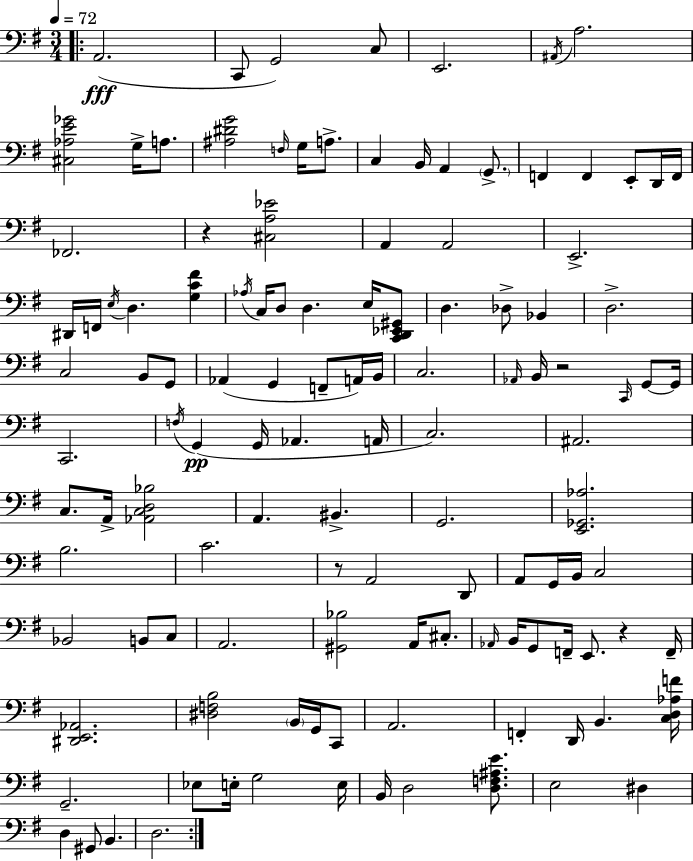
{
  \clef bass
  \numericTimeSignature
  \time 3/4
  \key e \minor
  \tempo 4 = 72
  \repeat volta 2 { \bar ".|:" a,2.(\fff | c,8 g,2) c8 | e,2. | \acciaccatura { ais,16 } a2. | \break <cis aes e' ges'>2 g16-> a8. | <ais dis' g'>2 \grace { f16 } g16 a8.-> | c4 b,16 a,4 \parenthesize g,8.-> | f,4 f,4 e,8-. d,16 f,16 | \break fes,2. | r4 <cis a ees'>2 | a,4 a,2 | e,2.-> | \break dis,16 f,16 \acciaccatura { e16 } d4. <g c' fis'>4 | \acciaccatura { aes16 } c16 d8 d4. e16 <c, d, ees, gis,>8 | d4. des8-> bes,4 | d2.-> | \break c2 b,8 g,8 | aes,4( g,4 f,8-- a,16) b,16 | c2. | \grace { aes,16 } b,16 r2 \grace { c,16 } g,8~ g,16 | \break c,2. | \acciaccatura { f16 }\pp g,4( g,16 aes,4. a,16 | c2.) | ais,2. | \break c8. a,16-> <aes, c d bes>2 | a,4. bis,4.-> | g,2. | <e, ges, aes>2. | \break b2. | c'2. | r8 a,2 d,8 | a,8 g,16 b,16 c2 | \break bes,2 b,8 c8 | a,2. | <gis, bes>2 a,16 cis8.-. | \grace { aes,16 } b,16 g,8 f,16-- e,8. r4 f,16-- | \break <dis, e, aes,>2. | <dis f b>2 \parenthesize b,16 g,16 c,8 | a,2. | f,4-. d,16 b,4. <c d aes f'>16 | \break g,2.-- | ees8 e16-. g2 e16 | b,16 d2 <d f ais e'>8. | e2 dis4 | \break d4 gis,8 b,4. | d2. | }
}